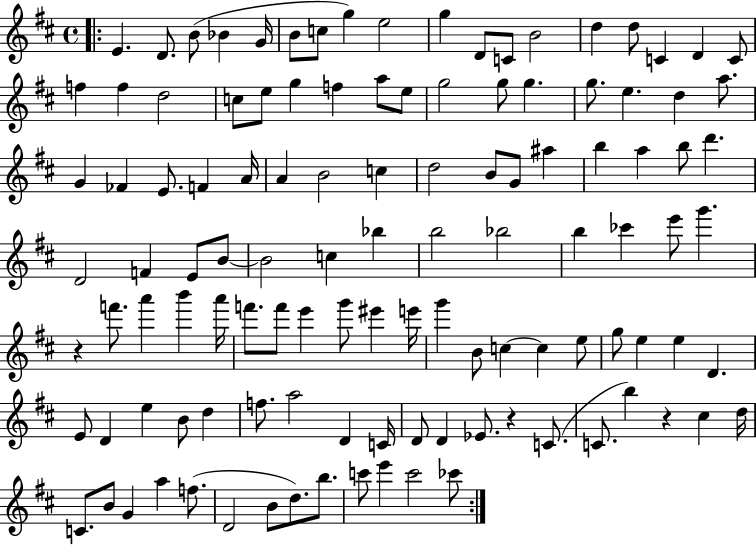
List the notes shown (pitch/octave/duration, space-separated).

E4/q. D4/e. B4/e Bb4/q G4/s B4/e C5/e G5/q E5/h G5/q D4/e C4/e B4/h D5/q D5/e C4/q D4/q C4/e F5/q F5/q D5/h C5/e E5/e G5/q F5/q A5/e E5/e G5/h G5/e G5/q. G5/e. E5/q. D5/q A5/e. G4/q Fb4/q E4/e. F4/q A4/s A4/q B4/h C5/q D5/h B4/e G4/e A#5/q B5/q A5/q B5/e D6/q. D4/h F4/q E4/e B4/e B4/h C5/q Bb5/q B5/h Bb5/h B5/q Cb6/q E6/e G6/q. R/q F6/e. A6/q B6/q A6/s F6/e. F6/e E6/q G6/e E#6/q E6/s G6/q B4/e C5/q C5/q E5/e G5/e E5/q E5/q D4/q. E4/e D4/q E5/q B4/e D5/q F5/e. A5/h D4/q C4/s D4/e D4/q Eb4/e. R/q C4/e. C4/e. B5/q R/q C#5/q D5/s C4/e. B4/e G4/q A5/q F5/e. D4/h B4/e D5/e. B5/e. C6/e E6/q C6/h Cb6/e